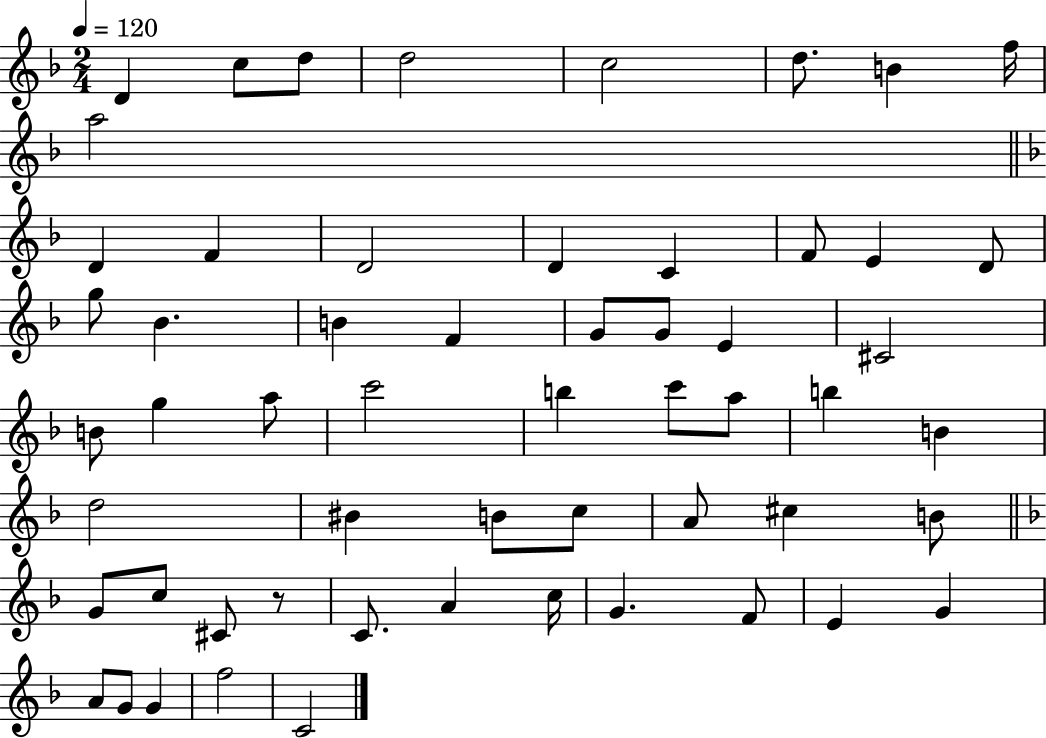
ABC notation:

X:1
T:
M:2/4
L:1/8
Q:1/4=120
K:F
D2 c d | d4 | c4 | d3/2 =B2 f/2 |
a4 ||
K:F
D2 F2 | D4 | D2 C2 | F E2 D |
g B3 | =B2 F2 | G G E2 | ^C4 |
=B g2 a | c'4 | =b2 c' a | =b2 =B2 |
d4 | ^B2 =B c | A ^c2 =B ||
K:Dm
G c ^C z | C3/2 A2 c/2 | G3 F | E2 G2 |
A G G2 | f4 | C4 |]